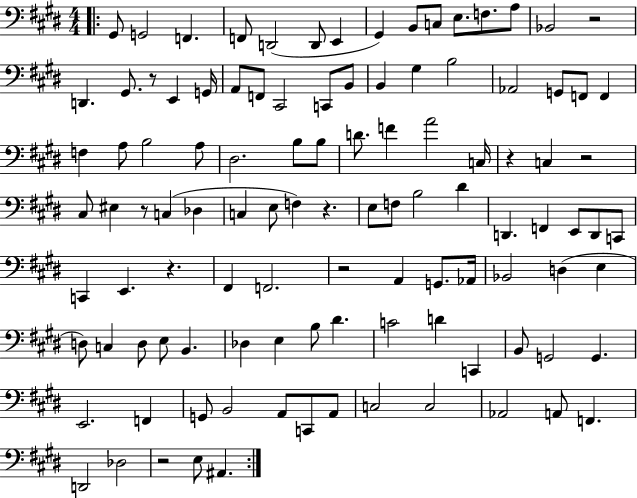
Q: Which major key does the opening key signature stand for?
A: E major